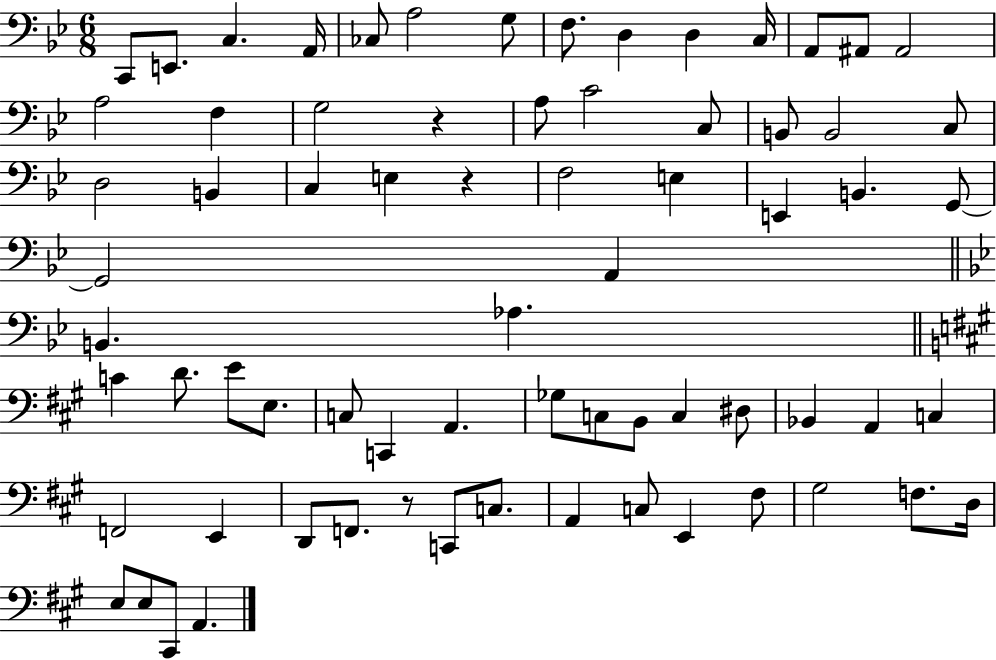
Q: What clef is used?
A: bass